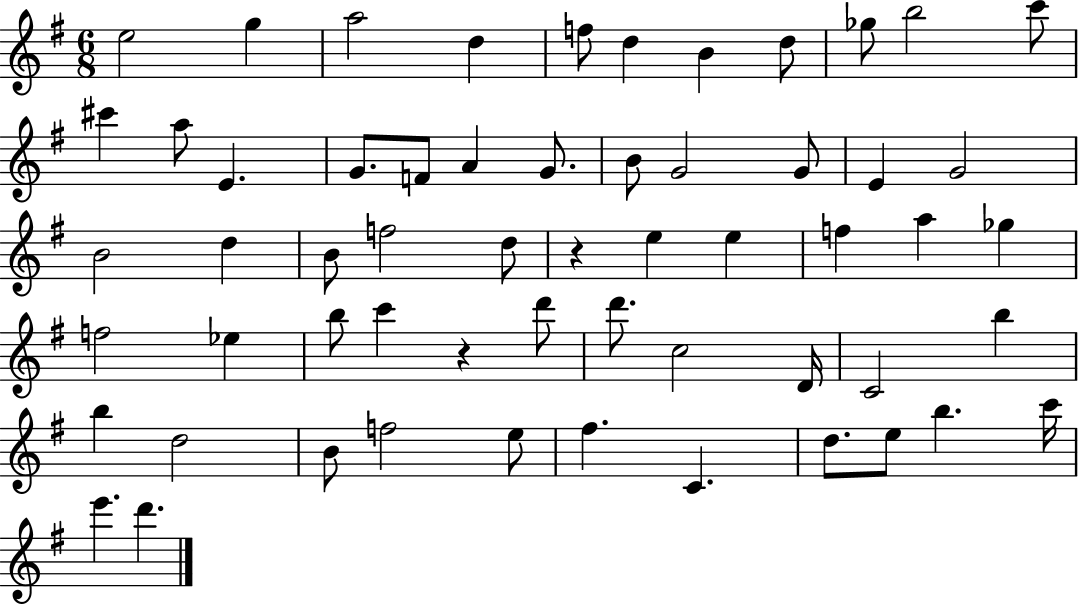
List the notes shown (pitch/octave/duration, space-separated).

E5/h G5/q A5/h D5/q F5/e D5/q B4/q D5/e Gb5/e B5/h C6/e C#6/q A5/e E4/q. G4/e. F4/e A4/q G4/e. B4/e G4/h G4/e E4/q G4/h B4/h D5/q B4/e F5/h D5/e R/q E5/q E5/q F5/q A5/q Gb5/q F5/h Eb5/q B5/e C6/q R/q D6/e D6/e. C5/h D4/s C4/h B5/q B5/q D5/h B4/e F5/h E5/e F#5/q. C4/q. D5/e. E5/e B5/q. C6/s E6/q. D6/q.